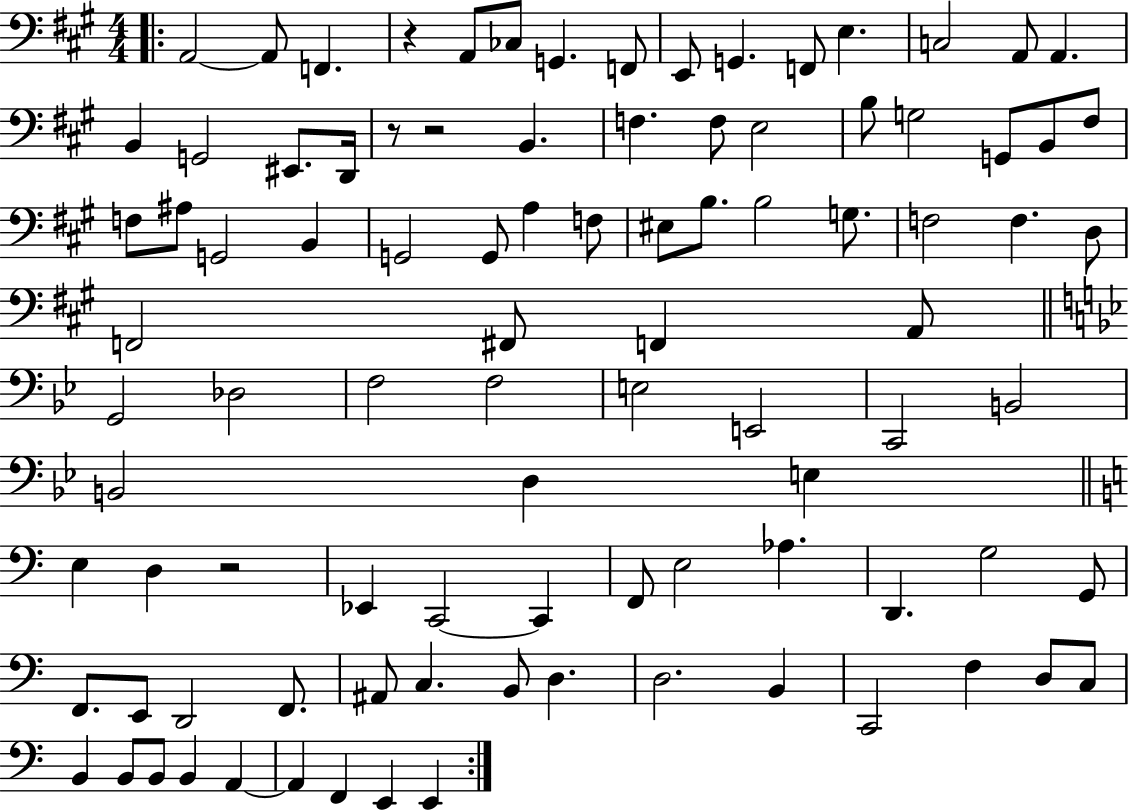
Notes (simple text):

A2/h A2/e F2/q. R/q A2/e Cb3/e G2/q. F2/e E2/e G2/q. F2/e E3/q. C3/h A2/e A2/q. B2/q G2/h E#2/e. D2/s R/e R/h B2/q. F3/q. F3/e E3/h B3/e G3/h G2/e B2/e F#3/e F3/e A#3/e G2/h B2/q G2/h G2/e A3/q F3/e E#3/e B3/e. B3/h G3/e. F3/h F3/q. D3/e F2/h F#2/e F2/q A2/e G2/h Db3/h F3/h F3/h E3/h E2/h C2/h B2/h B2/h D3/q E3/q E3/q D3/q R/h Eb2/q C2/h C2/q F2/e E3/h Ab3/q. D2/q. G3/h G2/e F2/e. E2/e D2/h F2/e. A#2/e C3/q. B2/e D3/q. D3/h. B2/q C2/h F3/q D3/e C3/e B2/q B2/e B2/e B2/q A2/q A2/q F2/q E2/q E2/q